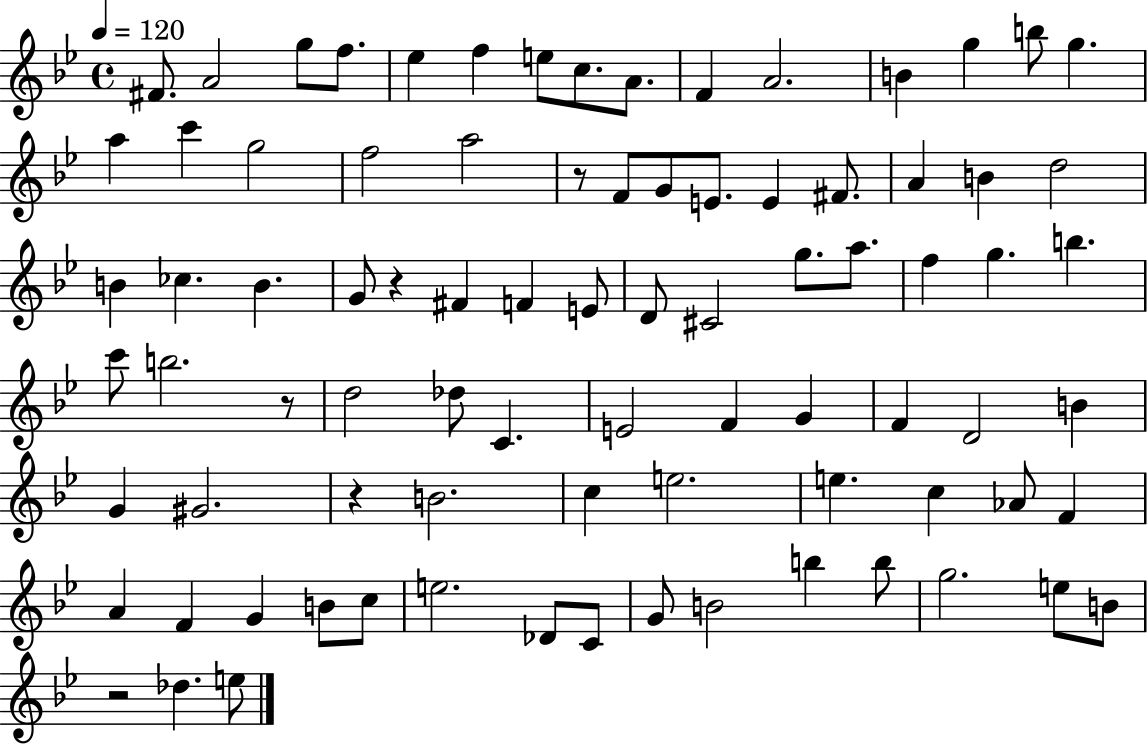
X:1
T:
M:C
L:1/8
Q:1/4=120
K:Bb
^F3/2 A4 g =f3/2 | e2 f2 =e c3/2 A3/2 | F2 A6 | =B2 g2 =b g3 |
a2 c'2 g4 | f4 a4 | z F G =E3/2 =E2 ^F3/2 | A2 =B2 d4 |
=B2 _c3 =B3 | G z2 ^F2 =F2 =E | D ^C4 g3/2 a3/2 | f2 g3 =b3 |
c' =b6 z | d4 _d C3 | =E4 F2 G2 | F2 D4 =B2 |
G2 ^G6 | z2 =B6 | c2 =e6 | =e3 c2 _A F2 |
A2 F2 G2 =B c | =e6 _D C | G =B4 =b2 =b | g6 =e =B |
z4 _d3 =e |]